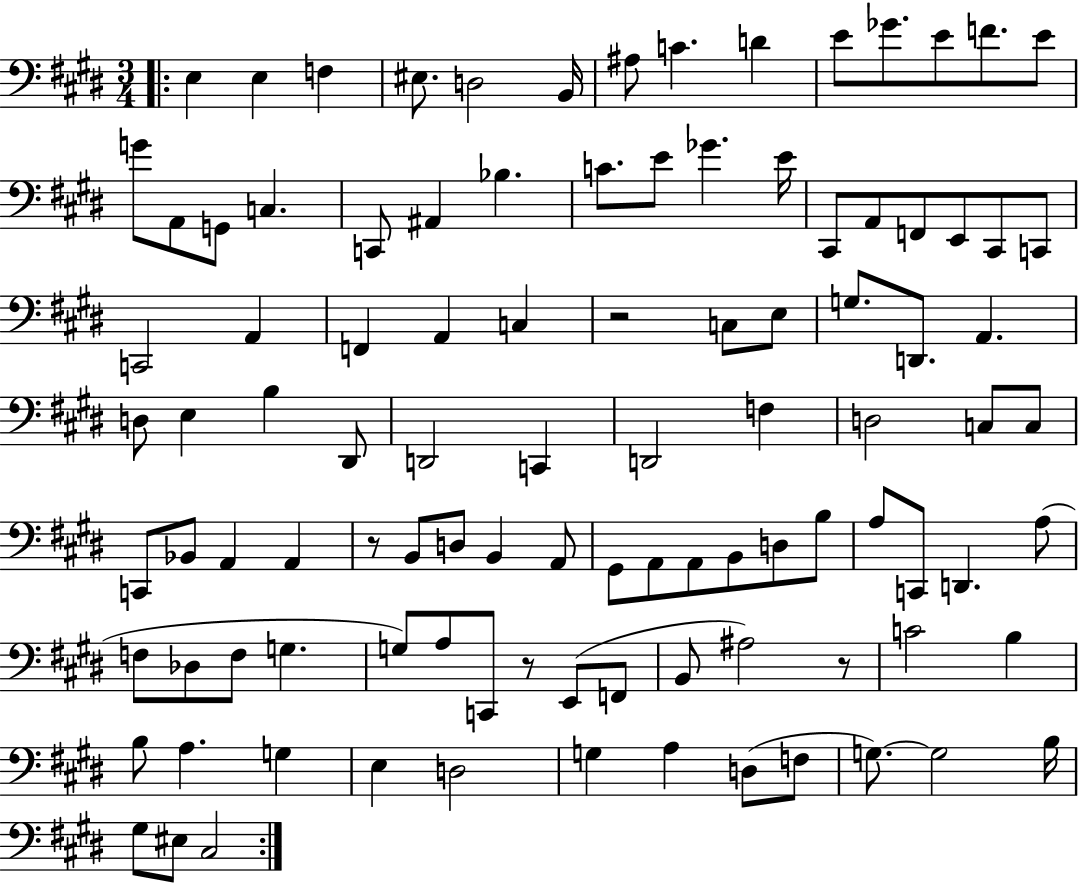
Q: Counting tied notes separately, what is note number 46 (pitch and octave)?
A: D2